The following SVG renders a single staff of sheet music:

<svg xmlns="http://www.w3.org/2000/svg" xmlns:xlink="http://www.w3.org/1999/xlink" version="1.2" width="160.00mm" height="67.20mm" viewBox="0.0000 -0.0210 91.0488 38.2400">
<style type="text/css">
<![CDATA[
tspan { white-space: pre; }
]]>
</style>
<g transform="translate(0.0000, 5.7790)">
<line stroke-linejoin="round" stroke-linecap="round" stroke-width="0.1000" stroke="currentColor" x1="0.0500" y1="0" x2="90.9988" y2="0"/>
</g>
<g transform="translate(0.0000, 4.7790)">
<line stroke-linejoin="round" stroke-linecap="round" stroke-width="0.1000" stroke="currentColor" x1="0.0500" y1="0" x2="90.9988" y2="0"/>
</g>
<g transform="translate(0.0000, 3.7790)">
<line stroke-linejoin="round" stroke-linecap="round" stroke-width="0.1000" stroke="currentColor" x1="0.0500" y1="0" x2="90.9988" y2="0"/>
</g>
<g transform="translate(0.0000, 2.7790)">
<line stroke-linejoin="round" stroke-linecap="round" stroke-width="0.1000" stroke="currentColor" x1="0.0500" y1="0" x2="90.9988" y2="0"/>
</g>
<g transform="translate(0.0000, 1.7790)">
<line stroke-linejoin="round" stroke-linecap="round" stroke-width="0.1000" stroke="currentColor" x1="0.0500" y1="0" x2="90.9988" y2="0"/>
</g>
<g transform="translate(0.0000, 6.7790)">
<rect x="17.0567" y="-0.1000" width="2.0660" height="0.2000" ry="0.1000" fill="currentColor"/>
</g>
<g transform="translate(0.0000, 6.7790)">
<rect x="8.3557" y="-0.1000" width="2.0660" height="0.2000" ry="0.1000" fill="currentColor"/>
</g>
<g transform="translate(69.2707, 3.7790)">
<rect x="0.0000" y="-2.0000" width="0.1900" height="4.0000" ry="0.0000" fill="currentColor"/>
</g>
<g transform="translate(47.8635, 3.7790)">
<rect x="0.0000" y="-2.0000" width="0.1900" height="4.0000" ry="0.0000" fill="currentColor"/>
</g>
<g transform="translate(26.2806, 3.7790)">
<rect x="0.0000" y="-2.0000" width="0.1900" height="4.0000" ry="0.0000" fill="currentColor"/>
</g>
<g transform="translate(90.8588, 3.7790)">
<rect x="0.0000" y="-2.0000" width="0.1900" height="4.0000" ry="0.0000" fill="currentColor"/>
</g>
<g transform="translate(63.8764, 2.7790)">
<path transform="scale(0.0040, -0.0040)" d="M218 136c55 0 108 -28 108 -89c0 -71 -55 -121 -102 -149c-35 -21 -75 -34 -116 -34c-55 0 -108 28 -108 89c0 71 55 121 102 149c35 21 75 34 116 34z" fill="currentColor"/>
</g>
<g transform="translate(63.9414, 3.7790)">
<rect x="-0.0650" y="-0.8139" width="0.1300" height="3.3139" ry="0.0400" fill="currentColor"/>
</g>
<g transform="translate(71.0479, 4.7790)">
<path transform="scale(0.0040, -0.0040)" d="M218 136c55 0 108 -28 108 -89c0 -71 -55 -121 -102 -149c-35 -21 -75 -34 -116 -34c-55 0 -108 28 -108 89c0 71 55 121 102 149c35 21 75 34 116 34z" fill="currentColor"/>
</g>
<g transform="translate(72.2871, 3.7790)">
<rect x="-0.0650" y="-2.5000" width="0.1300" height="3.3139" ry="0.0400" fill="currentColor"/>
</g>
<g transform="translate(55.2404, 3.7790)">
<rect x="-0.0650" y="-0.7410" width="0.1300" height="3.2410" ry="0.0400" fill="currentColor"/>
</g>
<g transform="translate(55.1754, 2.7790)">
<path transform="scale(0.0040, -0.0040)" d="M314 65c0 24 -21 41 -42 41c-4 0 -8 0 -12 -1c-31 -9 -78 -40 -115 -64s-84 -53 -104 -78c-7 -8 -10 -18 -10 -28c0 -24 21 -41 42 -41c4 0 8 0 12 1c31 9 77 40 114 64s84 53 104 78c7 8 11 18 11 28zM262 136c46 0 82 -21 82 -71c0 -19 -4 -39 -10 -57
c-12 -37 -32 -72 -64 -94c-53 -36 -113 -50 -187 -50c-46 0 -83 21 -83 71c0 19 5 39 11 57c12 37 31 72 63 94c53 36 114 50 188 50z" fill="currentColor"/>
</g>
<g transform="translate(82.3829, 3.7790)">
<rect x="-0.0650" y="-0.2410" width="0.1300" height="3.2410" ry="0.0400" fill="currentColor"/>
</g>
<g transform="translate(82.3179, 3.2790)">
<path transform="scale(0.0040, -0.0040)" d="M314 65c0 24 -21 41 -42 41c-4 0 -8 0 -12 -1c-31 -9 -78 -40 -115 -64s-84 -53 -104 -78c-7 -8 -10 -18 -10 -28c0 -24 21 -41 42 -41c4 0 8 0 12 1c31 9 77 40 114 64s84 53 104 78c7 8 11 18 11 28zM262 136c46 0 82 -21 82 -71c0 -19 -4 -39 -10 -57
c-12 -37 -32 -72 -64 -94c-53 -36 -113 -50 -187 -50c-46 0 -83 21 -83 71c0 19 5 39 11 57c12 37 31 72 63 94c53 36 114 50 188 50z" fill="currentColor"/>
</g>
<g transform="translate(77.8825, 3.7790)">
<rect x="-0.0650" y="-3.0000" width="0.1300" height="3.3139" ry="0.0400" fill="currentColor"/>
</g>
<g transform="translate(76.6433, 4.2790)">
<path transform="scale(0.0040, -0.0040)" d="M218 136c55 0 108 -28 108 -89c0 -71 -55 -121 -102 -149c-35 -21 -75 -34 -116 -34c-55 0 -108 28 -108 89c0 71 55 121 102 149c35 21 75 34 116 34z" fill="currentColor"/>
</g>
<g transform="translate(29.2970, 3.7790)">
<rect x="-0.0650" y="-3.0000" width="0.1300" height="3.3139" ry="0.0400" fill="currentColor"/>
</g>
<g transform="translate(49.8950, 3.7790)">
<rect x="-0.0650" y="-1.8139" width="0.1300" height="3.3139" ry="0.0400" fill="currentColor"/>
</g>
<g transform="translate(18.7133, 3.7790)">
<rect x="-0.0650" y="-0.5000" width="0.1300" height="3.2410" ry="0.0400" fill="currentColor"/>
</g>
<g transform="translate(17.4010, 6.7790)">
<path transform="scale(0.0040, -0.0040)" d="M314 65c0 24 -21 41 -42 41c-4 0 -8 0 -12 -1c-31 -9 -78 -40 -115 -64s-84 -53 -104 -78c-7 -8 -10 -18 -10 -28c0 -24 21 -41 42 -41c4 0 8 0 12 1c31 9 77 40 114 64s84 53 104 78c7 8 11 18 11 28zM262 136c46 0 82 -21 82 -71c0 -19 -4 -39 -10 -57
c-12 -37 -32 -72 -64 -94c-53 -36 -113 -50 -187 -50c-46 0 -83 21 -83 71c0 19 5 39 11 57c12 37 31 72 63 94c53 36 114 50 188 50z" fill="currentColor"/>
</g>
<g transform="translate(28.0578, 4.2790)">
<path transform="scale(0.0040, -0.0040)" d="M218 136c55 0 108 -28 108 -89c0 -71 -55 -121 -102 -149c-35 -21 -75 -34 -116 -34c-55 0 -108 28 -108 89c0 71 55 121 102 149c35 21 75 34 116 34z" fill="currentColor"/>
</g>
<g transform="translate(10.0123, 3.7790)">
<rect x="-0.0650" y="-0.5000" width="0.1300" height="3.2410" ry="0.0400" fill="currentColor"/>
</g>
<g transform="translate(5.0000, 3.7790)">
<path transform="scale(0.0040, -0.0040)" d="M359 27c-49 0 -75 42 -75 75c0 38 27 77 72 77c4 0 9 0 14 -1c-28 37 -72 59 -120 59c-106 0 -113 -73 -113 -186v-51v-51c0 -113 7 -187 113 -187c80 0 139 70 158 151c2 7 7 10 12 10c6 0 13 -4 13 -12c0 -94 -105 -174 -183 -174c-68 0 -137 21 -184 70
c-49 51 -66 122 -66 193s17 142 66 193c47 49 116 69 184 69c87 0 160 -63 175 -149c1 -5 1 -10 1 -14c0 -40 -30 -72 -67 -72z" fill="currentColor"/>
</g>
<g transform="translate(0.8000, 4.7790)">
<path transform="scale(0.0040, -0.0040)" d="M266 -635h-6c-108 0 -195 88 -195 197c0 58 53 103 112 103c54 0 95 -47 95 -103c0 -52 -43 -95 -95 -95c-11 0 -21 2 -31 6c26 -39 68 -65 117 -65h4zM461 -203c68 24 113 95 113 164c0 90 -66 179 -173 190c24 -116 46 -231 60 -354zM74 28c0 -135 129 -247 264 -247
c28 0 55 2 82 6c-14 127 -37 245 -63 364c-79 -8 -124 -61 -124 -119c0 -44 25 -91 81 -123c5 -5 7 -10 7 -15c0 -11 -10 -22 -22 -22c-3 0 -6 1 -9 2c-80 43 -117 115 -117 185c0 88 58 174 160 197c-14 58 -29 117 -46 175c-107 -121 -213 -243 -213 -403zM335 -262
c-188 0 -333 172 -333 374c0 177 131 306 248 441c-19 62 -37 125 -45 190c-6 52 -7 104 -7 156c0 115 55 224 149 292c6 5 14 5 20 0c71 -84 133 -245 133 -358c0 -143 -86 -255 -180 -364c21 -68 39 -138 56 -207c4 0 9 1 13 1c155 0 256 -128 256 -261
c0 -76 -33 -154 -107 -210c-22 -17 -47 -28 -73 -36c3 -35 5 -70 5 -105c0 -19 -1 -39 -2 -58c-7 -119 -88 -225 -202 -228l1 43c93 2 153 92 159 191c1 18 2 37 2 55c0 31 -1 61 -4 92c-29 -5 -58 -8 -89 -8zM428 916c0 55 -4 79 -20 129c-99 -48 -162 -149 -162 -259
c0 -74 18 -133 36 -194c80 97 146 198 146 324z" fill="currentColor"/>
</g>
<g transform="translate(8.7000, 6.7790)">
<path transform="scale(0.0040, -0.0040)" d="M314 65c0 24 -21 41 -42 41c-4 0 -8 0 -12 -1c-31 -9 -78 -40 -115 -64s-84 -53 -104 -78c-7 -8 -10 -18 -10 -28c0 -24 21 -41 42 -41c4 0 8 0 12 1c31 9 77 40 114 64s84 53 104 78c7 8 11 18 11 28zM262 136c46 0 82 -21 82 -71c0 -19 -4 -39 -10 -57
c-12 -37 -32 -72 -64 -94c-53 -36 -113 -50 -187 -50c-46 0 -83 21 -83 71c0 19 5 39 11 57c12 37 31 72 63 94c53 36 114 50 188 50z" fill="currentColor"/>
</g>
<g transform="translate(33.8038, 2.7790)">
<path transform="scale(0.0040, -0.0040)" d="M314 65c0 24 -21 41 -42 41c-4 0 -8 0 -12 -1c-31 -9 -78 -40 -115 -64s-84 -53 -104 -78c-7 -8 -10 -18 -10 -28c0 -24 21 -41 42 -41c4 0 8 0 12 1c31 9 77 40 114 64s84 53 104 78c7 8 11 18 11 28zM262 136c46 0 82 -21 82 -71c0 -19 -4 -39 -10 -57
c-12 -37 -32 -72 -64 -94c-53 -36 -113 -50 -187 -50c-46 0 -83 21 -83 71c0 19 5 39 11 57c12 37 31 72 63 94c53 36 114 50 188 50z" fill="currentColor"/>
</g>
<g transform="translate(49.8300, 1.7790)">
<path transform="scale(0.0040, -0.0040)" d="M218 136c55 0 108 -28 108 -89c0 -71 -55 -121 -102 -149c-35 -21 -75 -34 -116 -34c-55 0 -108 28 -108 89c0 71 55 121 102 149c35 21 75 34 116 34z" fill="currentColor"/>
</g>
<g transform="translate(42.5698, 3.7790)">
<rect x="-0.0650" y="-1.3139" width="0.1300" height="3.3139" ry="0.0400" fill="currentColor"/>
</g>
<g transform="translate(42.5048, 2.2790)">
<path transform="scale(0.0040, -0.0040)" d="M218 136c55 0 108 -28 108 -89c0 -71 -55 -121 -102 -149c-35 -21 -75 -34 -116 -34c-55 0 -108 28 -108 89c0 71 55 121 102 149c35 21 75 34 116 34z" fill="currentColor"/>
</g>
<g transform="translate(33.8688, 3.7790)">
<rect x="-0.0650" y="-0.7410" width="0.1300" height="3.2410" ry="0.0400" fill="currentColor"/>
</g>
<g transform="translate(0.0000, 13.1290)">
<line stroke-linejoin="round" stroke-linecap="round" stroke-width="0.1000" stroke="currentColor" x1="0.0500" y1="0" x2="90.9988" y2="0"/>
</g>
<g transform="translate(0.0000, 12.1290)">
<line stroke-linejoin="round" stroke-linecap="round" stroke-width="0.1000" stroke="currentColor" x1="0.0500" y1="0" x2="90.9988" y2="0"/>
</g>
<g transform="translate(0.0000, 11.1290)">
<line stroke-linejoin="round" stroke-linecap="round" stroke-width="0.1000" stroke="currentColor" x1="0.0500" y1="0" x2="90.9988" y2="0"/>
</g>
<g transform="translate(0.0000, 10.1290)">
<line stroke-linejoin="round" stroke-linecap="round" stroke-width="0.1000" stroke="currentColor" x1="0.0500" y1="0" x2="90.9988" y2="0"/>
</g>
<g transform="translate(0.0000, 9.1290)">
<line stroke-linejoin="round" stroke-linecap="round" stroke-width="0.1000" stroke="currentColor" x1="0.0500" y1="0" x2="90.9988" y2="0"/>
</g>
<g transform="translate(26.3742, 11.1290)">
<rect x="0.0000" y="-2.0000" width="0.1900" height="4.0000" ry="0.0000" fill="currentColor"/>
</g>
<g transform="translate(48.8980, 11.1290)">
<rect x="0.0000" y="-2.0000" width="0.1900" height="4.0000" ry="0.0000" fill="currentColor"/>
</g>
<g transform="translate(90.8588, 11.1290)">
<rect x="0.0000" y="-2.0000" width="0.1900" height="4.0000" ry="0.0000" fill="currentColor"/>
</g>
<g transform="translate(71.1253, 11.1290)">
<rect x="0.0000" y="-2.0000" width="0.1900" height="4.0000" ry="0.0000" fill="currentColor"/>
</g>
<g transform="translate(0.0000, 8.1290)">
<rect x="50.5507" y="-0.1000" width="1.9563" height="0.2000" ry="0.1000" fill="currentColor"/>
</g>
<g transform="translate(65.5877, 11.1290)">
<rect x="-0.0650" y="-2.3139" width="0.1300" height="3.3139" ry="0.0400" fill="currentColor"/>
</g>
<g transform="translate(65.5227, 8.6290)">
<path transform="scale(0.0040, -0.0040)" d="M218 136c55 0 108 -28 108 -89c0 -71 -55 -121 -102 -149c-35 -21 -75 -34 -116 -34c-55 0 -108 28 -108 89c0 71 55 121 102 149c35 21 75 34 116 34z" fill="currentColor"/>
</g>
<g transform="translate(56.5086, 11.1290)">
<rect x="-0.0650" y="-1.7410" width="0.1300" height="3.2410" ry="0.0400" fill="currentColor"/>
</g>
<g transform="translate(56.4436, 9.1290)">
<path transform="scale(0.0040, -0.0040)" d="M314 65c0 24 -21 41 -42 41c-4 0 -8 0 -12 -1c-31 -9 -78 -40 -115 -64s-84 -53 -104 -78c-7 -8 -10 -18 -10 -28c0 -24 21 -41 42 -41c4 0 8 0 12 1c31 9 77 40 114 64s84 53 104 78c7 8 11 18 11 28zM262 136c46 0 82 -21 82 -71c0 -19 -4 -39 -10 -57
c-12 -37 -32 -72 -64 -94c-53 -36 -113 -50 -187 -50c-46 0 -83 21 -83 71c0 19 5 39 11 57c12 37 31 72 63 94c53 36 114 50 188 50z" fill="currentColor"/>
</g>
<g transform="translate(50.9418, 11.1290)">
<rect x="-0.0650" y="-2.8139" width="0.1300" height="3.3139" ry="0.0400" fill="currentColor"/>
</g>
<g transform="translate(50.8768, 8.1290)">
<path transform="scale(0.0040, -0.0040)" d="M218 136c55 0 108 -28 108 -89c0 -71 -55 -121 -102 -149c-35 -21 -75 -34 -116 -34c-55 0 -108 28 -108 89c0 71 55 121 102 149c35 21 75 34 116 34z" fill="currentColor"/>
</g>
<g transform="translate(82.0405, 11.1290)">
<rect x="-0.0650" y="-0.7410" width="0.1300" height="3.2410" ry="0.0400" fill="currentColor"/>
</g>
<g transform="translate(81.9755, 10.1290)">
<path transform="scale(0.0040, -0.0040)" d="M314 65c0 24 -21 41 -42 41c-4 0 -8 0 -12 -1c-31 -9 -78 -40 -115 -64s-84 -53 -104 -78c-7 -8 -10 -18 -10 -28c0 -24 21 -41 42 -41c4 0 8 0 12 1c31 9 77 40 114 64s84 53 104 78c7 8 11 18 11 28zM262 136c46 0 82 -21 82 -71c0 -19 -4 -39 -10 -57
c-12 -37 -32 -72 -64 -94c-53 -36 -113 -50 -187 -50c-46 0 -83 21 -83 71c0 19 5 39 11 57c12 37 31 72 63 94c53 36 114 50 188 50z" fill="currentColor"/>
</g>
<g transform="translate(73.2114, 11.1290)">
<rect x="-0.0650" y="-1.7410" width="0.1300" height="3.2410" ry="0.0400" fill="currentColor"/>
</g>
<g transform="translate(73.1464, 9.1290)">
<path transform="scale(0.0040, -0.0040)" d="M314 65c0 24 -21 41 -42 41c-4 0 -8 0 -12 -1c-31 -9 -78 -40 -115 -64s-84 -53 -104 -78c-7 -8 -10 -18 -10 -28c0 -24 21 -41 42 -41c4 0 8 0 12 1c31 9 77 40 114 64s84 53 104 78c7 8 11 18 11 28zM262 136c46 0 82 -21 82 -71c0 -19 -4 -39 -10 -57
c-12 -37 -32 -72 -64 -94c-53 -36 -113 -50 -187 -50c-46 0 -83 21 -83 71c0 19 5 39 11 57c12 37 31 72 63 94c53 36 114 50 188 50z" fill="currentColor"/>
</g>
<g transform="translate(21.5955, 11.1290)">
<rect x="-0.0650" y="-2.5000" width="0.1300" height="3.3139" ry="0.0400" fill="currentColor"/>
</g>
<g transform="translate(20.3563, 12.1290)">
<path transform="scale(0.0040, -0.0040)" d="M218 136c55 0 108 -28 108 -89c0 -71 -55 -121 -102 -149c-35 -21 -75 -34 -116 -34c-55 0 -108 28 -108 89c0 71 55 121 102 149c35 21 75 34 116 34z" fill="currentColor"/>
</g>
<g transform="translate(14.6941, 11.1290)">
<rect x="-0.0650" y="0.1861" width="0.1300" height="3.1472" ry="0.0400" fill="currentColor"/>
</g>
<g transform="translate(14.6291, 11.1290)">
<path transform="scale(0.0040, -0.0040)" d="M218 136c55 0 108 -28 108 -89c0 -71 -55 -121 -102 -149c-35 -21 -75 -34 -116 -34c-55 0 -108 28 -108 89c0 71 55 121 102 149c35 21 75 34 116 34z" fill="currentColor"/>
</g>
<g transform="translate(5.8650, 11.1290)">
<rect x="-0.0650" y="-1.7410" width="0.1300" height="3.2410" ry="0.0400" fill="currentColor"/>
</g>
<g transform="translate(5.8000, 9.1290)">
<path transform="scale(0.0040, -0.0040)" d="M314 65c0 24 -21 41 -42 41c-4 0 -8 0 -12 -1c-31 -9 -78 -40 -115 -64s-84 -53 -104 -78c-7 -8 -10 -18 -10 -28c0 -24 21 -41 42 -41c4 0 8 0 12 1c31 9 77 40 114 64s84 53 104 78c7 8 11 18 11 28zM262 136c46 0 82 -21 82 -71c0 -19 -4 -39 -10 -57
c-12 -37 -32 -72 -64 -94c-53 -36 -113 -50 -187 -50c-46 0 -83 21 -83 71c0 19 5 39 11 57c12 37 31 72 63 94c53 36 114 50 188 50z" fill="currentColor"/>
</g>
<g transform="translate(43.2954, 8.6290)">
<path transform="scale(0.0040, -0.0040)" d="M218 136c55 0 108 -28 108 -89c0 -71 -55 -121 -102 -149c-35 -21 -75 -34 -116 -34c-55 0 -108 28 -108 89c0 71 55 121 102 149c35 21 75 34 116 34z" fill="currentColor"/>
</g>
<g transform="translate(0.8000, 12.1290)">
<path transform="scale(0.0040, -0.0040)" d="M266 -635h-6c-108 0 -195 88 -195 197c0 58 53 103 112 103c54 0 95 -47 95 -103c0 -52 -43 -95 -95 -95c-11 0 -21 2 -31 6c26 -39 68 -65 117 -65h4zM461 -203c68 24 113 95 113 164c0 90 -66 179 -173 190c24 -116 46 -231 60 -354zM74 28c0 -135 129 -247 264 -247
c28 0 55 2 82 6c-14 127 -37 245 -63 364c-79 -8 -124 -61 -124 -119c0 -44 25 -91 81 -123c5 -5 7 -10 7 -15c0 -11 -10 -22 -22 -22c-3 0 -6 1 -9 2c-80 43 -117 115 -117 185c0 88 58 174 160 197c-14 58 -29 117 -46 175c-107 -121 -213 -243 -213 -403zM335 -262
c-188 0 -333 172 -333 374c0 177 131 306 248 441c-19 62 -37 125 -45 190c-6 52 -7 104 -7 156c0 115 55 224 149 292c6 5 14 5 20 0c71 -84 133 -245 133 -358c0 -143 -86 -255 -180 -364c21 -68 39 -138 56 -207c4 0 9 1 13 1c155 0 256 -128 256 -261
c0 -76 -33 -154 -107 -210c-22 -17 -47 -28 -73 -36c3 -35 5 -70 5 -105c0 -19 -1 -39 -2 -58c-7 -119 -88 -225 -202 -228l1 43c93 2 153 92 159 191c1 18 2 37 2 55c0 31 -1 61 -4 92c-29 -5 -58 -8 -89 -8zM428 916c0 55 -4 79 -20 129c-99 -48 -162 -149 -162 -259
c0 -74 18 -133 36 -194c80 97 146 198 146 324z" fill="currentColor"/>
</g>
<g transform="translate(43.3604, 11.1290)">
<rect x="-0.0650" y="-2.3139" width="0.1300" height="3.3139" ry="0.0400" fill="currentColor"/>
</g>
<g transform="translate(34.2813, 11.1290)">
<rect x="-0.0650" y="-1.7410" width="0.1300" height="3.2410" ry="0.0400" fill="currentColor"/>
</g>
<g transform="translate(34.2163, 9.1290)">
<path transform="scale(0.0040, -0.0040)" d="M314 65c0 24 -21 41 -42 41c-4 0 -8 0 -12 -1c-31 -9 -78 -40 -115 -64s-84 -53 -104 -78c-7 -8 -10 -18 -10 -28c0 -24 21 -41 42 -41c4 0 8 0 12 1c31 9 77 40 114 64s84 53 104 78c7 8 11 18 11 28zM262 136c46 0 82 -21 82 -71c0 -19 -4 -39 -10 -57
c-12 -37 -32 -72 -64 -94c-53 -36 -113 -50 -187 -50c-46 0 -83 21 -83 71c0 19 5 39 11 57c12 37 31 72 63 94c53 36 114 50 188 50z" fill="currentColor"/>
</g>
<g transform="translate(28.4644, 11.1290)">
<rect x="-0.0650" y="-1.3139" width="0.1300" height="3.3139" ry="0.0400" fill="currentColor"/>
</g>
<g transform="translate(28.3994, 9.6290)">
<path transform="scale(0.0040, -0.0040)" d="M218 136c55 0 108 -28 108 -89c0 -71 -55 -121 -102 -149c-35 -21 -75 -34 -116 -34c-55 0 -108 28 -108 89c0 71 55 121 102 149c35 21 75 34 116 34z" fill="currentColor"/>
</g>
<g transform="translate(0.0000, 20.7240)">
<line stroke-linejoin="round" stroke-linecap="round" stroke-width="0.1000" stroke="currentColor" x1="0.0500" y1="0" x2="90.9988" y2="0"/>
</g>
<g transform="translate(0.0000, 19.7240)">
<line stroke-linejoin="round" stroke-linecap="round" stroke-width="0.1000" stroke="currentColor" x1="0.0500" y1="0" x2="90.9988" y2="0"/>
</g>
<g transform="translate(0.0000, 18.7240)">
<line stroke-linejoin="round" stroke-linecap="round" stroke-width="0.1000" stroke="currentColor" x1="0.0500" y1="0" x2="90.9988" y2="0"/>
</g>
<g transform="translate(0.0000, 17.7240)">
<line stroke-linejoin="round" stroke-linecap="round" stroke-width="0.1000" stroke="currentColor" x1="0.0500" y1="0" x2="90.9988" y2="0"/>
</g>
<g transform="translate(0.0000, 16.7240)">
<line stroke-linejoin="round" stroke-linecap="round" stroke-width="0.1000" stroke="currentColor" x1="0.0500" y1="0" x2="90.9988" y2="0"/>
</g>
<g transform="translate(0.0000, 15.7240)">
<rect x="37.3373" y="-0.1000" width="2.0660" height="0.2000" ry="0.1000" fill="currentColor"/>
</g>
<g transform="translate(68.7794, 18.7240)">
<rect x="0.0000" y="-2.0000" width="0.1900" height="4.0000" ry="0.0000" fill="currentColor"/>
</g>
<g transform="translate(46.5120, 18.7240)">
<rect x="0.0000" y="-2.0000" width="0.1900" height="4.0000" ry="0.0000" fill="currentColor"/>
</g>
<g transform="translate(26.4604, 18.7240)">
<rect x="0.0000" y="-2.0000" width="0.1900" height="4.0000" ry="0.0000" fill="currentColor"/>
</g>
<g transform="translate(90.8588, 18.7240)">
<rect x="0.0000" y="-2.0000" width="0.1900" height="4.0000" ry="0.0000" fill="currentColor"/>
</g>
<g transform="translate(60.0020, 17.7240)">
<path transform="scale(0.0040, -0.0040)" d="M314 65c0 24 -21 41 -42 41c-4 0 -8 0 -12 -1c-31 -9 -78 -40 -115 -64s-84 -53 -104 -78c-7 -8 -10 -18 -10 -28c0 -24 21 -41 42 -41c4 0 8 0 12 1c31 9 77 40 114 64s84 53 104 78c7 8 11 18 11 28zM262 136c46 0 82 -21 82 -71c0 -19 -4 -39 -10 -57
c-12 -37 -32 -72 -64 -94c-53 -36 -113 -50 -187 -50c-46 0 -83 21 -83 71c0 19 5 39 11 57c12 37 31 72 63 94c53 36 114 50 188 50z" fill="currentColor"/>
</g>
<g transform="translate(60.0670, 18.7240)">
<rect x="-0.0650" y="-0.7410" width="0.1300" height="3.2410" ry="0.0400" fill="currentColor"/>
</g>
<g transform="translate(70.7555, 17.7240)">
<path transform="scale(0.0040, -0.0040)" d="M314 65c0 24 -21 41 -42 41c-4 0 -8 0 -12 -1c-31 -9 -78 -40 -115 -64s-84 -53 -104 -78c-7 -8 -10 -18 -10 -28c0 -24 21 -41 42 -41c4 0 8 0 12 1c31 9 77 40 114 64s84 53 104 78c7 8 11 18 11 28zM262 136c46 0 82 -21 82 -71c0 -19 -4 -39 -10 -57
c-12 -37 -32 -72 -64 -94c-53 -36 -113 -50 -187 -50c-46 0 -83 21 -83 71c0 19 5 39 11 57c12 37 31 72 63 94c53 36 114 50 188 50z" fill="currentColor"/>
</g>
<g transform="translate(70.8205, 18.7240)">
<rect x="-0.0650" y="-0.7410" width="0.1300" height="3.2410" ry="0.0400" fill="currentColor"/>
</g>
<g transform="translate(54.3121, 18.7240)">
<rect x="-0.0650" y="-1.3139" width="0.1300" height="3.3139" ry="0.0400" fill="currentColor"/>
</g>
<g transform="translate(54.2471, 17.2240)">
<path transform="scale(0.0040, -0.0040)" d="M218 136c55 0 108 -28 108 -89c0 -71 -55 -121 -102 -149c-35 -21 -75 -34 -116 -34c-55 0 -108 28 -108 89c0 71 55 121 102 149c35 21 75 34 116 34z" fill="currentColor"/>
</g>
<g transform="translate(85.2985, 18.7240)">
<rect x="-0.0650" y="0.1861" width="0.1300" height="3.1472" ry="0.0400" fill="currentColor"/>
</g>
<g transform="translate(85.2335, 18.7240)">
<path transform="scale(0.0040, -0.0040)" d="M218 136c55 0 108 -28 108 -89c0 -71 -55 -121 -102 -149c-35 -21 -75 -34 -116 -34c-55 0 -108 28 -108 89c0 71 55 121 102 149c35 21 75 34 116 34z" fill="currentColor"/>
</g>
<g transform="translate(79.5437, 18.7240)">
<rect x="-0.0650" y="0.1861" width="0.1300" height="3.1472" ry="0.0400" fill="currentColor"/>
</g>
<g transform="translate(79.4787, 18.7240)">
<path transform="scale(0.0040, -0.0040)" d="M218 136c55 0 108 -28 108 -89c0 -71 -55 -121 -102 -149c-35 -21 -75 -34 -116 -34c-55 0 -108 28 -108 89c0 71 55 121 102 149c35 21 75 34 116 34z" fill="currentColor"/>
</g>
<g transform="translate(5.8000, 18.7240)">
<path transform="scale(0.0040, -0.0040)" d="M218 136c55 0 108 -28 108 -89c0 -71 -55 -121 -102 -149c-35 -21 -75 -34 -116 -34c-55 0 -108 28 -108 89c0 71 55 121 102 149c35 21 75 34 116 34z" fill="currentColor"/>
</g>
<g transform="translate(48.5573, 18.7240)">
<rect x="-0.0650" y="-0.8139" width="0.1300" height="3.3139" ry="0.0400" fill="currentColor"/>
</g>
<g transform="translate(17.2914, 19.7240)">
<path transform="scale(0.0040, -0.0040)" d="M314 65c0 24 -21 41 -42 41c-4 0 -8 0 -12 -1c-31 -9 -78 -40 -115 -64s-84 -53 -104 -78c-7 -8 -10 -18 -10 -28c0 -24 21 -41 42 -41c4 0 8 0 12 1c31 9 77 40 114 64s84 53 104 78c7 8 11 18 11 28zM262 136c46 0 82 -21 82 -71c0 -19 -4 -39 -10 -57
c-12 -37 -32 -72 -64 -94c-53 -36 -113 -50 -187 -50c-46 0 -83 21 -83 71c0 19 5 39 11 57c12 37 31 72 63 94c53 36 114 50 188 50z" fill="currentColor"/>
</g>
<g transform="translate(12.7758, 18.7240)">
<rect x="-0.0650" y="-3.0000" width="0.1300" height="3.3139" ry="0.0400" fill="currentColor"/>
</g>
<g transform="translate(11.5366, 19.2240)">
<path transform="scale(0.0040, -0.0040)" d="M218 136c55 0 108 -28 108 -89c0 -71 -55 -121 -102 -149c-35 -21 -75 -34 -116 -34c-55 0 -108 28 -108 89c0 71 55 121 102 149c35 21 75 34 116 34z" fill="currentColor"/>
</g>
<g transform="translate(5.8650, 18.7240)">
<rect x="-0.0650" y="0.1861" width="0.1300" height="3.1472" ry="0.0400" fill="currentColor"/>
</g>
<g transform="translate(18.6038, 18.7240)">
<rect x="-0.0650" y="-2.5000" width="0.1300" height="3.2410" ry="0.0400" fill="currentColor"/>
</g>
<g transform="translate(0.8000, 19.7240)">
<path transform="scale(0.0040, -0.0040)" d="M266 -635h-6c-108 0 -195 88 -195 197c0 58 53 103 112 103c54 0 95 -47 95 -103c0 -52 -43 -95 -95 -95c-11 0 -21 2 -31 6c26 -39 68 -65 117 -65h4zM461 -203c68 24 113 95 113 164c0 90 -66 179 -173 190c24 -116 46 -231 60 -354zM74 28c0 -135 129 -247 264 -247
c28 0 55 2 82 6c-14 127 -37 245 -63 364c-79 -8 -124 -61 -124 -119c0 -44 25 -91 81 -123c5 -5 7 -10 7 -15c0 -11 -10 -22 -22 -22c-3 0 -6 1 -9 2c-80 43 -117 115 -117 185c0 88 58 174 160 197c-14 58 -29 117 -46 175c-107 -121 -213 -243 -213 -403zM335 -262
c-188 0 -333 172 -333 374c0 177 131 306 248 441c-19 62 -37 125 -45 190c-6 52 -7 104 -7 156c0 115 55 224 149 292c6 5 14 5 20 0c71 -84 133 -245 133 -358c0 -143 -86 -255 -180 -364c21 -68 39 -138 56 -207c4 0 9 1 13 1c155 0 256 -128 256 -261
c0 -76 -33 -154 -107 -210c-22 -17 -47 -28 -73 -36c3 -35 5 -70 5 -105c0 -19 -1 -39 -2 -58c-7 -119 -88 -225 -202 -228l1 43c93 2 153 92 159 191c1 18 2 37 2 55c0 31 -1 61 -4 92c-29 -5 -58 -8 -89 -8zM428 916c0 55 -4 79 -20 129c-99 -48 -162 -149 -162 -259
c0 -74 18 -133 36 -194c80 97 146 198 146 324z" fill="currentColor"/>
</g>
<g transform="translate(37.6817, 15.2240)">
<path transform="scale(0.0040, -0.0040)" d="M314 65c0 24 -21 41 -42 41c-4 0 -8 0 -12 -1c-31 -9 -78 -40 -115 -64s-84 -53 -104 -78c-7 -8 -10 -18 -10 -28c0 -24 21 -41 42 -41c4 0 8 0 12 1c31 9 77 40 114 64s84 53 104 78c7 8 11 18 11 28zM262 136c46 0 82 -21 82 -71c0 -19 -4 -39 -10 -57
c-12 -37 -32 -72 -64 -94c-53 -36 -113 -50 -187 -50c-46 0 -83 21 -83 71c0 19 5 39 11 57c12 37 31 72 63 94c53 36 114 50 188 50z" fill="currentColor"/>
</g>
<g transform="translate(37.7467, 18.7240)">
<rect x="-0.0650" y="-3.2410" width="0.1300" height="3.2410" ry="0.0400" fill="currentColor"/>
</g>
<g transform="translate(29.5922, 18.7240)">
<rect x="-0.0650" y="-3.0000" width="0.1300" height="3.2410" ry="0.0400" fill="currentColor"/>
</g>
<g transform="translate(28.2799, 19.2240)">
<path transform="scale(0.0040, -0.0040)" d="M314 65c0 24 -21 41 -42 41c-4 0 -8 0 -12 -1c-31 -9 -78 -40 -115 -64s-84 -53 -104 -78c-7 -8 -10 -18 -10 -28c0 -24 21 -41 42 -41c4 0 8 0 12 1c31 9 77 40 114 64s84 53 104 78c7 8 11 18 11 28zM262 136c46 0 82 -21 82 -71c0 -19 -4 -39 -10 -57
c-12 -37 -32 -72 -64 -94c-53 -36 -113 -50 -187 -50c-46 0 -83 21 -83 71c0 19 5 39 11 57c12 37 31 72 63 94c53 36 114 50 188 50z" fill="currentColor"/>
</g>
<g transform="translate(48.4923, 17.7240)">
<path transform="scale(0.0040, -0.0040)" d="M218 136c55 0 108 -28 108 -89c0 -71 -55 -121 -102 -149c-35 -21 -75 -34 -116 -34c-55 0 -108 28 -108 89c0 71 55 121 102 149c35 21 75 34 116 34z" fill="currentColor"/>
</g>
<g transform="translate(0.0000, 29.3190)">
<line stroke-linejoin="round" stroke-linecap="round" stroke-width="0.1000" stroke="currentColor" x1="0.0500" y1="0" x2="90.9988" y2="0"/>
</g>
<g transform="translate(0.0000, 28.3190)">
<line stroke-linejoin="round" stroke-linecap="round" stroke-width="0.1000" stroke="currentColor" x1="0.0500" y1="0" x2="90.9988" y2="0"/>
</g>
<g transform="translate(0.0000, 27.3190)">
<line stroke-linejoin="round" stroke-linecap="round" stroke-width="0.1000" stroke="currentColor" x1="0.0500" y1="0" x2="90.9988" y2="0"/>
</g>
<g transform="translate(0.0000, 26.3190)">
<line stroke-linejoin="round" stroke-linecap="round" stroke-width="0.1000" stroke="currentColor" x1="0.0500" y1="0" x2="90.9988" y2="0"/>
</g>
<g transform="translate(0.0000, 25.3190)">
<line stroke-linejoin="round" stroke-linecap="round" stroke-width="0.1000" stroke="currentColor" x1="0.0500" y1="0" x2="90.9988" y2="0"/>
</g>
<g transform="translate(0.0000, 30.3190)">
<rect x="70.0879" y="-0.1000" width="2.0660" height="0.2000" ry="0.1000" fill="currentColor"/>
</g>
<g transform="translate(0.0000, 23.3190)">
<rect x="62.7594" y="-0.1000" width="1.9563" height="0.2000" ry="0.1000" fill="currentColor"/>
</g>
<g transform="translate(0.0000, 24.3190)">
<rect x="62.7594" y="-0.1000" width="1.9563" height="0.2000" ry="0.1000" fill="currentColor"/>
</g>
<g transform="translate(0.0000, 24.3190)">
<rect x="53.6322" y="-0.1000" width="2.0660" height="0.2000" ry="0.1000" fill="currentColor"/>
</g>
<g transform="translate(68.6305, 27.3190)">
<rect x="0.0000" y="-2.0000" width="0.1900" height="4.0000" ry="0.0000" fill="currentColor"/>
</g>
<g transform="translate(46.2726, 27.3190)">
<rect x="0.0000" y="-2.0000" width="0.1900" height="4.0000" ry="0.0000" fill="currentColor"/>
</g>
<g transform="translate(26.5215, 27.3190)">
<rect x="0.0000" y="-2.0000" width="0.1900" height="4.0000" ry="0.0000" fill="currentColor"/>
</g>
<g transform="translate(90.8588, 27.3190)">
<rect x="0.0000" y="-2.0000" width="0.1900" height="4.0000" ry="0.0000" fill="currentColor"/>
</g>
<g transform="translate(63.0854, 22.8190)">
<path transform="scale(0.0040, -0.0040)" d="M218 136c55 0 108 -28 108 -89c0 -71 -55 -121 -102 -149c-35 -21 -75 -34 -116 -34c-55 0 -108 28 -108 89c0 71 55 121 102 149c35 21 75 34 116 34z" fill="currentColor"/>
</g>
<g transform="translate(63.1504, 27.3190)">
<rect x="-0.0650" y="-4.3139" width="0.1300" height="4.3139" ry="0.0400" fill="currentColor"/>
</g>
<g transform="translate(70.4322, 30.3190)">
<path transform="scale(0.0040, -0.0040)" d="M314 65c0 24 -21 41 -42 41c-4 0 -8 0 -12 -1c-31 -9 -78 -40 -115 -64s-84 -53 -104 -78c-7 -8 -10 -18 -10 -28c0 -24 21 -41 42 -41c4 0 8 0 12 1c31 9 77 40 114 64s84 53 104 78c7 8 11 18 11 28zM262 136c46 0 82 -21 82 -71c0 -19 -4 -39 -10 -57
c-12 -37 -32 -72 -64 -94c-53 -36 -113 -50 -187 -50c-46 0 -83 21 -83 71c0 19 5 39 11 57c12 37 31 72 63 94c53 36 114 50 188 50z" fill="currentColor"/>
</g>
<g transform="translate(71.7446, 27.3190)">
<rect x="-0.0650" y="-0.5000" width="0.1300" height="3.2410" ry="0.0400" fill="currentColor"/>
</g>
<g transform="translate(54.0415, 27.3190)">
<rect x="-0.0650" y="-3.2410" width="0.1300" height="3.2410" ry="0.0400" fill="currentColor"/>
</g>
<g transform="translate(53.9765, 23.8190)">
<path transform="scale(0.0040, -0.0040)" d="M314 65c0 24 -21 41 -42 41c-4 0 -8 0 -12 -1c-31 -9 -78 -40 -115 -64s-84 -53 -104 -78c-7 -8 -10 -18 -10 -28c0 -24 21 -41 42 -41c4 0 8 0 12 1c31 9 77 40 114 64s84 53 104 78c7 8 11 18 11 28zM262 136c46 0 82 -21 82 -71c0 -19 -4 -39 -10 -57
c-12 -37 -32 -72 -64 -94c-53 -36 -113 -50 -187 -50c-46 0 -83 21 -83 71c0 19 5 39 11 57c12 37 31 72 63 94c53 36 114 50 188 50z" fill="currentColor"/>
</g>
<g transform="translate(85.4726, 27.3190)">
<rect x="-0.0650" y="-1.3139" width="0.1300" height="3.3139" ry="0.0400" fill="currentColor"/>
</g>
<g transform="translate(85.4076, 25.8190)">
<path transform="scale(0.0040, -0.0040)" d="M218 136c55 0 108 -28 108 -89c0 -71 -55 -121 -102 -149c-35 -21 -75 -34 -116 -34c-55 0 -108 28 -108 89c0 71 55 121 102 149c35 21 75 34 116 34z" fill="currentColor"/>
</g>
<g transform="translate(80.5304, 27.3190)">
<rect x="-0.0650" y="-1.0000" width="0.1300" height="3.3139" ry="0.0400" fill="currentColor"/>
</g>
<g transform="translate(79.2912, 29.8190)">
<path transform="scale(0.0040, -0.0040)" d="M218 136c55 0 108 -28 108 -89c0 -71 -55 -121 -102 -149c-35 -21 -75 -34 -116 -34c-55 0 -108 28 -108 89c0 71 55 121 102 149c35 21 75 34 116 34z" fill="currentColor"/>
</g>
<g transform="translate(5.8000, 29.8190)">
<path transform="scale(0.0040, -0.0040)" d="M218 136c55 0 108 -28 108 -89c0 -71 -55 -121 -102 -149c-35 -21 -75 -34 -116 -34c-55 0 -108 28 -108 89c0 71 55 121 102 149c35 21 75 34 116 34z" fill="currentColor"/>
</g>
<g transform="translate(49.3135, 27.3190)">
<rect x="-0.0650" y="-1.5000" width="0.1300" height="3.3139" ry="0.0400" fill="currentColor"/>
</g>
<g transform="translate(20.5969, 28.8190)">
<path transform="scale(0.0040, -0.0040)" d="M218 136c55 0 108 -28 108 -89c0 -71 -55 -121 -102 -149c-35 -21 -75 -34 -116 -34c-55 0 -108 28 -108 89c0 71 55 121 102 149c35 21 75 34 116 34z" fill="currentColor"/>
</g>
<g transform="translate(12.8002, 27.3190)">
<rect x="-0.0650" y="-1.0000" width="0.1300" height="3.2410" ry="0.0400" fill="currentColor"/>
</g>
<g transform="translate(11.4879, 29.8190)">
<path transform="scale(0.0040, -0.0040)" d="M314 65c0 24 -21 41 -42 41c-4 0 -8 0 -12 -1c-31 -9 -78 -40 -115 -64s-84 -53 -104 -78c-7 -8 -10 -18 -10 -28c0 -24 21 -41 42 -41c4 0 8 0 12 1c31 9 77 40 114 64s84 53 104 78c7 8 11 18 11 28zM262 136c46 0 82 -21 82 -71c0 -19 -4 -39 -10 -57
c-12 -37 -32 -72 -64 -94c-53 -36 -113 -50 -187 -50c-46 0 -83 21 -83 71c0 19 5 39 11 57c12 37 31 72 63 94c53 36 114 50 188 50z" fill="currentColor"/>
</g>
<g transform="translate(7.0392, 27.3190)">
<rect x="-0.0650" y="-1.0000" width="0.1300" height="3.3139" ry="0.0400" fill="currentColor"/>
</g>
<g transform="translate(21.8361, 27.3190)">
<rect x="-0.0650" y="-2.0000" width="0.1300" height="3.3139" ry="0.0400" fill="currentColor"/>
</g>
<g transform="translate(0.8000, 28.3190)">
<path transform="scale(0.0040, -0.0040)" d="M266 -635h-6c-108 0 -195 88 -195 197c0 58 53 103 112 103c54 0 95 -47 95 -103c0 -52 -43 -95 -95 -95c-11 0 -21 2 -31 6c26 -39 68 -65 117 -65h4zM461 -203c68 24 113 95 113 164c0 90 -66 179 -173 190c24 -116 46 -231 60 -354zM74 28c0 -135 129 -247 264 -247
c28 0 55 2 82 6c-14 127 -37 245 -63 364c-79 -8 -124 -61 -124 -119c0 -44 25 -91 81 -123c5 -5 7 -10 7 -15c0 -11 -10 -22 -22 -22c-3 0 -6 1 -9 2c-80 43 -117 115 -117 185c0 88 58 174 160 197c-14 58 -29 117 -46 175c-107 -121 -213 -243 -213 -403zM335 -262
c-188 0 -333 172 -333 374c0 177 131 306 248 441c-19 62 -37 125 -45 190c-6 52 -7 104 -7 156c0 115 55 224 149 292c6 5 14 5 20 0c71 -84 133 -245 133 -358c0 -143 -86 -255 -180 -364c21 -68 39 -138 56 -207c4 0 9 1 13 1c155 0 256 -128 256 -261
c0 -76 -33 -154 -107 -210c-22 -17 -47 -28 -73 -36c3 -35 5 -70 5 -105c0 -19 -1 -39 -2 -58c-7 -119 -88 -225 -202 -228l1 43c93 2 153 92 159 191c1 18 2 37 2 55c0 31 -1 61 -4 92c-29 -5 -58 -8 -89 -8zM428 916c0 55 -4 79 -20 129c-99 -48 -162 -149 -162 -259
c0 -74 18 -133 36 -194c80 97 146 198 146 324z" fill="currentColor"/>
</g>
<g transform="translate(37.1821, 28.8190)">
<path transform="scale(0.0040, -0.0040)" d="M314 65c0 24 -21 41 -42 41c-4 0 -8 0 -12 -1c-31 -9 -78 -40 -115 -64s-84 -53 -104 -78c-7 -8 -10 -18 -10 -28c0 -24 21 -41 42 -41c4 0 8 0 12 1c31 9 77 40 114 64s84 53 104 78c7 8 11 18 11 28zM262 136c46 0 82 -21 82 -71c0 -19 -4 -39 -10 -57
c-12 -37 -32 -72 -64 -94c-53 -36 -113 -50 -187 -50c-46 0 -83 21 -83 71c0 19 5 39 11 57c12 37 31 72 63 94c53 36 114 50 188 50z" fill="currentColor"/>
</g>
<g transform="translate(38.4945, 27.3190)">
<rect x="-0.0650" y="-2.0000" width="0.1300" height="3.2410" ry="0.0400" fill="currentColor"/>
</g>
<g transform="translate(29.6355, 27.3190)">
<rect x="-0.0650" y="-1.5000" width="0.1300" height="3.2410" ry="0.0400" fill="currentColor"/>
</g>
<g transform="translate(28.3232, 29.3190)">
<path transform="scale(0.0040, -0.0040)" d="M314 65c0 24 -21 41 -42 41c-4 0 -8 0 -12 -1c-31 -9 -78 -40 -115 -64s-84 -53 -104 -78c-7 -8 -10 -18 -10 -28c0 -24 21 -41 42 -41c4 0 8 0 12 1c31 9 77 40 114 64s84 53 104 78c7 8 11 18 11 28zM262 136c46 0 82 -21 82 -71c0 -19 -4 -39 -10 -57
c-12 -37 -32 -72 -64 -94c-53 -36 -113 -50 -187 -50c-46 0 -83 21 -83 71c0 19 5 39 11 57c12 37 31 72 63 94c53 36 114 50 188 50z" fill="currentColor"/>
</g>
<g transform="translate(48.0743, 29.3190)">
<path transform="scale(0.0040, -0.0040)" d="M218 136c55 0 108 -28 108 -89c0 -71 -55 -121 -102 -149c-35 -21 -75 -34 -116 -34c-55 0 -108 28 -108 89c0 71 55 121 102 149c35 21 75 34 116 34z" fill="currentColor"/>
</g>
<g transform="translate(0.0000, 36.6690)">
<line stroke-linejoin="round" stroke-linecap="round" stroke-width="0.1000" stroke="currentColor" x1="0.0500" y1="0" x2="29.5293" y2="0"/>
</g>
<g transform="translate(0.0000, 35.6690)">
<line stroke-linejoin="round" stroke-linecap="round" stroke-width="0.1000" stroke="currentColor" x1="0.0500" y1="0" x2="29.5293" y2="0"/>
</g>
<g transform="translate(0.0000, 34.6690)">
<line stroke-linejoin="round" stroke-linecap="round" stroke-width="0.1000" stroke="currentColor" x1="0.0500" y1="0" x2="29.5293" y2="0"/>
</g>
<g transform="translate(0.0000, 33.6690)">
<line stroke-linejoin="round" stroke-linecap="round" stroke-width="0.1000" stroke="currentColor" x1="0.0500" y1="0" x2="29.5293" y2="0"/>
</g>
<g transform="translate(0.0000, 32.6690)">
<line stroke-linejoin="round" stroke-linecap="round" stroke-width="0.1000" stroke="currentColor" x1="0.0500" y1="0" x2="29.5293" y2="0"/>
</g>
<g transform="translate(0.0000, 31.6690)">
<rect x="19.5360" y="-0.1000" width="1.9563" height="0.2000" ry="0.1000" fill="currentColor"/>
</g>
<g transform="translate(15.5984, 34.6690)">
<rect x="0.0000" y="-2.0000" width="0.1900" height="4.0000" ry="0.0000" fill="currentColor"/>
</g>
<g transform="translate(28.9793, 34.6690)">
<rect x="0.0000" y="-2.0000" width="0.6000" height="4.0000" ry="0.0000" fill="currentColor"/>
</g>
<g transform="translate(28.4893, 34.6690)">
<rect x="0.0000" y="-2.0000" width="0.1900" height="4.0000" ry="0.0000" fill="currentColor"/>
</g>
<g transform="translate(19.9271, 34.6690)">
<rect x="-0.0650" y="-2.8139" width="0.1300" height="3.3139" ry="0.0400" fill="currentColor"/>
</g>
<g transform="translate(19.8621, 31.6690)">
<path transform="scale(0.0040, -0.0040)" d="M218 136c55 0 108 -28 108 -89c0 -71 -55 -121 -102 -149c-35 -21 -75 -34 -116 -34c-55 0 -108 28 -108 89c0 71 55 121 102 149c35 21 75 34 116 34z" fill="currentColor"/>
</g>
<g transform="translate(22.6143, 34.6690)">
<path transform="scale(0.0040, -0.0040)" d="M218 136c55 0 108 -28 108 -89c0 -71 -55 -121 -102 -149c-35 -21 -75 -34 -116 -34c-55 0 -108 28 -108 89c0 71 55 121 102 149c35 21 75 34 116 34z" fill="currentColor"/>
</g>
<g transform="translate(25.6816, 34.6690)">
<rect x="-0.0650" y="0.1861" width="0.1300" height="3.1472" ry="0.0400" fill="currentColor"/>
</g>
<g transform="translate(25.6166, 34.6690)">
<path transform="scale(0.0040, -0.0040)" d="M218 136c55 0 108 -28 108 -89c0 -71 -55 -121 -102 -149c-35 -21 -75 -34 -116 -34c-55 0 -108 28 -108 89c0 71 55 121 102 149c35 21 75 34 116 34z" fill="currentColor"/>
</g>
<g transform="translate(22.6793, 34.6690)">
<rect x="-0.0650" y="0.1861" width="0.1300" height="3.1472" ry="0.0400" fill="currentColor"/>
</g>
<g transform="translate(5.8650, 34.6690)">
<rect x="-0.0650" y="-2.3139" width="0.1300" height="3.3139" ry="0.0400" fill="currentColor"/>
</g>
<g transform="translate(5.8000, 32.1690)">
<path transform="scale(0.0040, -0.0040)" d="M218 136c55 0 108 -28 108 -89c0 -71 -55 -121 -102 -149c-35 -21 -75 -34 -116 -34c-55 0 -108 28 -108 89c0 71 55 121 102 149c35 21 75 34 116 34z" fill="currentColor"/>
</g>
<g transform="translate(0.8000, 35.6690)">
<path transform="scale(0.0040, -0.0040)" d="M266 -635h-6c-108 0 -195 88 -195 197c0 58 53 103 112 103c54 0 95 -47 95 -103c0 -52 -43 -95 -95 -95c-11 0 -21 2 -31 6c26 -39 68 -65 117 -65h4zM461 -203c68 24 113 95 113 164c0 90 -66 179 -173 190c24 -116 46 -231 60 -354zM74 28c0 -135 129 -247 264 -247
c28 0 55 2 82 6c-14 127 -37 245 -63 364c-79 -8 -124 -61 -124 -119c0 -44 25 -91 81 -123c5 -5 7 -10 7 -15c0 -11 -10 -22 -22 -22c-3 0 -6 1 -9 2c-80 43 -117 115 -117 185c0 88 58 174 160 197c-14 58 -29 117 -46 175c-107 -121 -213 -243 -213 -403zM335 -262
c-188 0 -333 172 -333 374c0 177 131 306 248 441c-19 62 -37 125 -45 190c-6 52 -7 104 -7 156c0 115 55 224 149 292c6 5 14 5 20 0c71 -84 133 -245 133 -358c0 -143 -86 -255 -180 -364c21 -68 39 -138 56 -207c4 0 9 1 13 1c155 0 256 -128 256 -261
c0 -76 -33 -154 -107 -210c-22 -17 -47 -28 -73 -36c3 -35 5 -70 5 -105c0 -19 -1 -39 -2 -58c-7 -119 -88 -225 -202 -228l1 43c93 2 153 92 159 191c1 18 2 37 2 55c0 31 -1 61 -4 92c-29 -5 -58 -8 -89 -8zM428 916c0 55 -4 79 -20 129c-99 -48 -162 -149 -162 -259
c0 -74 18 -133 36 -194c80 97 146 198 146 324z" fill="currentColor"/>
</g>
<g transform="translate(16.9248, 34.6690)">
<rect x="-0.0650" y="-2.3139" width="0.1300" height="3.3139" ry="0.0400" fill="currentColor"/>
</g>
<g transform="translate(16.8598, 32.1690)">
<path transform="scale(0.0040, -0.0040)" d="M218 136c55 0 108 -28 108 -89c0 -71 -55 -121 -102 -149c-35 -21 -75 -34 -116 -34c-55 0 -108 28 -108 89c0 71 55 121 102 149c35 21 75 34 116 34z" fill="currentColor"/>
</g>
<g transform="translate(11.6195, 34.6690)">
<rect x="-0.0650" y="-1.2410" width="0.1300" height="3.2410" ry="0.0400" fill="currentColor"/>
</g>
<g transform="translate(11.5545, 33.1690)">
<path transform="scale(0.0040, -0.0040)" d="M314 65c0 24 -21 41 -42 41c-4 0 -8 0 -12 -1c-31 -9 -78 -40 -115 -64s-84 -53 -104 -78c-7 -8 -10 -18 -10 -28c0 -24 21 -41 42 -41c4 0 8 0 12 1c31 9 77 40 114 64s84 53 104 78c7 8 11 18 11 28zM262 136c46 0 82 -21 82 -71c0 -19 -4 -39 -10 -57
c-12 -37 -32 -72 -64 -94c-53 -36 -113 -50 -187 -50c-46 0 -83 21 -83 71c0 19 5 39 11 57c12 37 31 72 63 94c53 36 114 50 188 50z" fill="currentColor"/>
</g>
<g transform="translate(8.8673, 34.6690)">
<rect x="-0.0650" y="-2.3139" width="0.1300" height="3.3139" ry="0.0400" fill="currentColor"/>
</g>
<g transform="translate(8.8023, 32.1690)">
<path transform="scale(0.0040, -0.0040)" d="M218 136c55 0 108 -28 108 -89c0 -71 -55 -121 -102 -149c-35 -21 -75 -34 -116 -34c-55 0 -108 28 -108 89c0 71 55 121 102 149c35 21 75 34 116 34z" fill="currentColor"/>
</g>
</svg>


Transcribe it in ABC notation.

X:1
T:
M:C
L:1/8
K:C
C4 C4 | A2 d4 e2 | f2 d4 d2 | G2 A2 c4 |
f4 B2 G2 | e2 f4 g2 | a2 f4 g2 | f4 d4 |
B2 A2 G4 | A4 b4 | d2 e2 d4 | d4 B2 B2 |
D2 D4 F2 | E4 F4 | E2 b4 d'2 | C4 D2 e2 |
g2 g2 e4 | g2 a2 B2 B2 |]